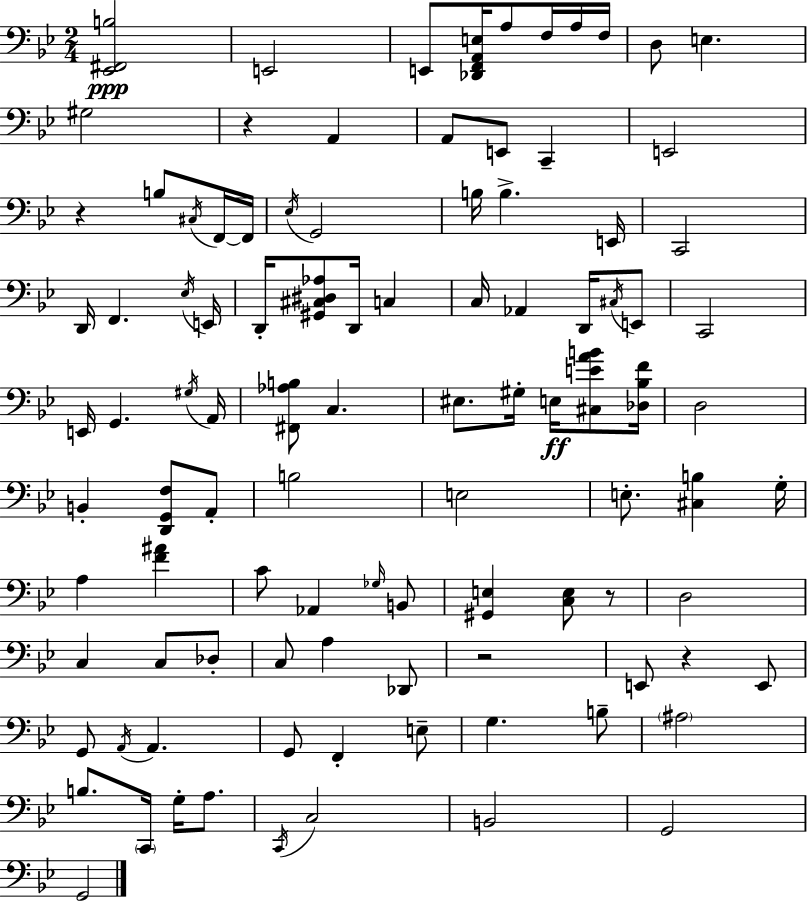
{
  \clef bass
  \numericTimeSignature
  \time 2/4
  \key g \minor
  <ees, fis, b>2\ppp | e,2 | e,8 <des, f, a, e>16 a8 f16 a16 f16 | d8 e4. | \break gis2 | r4 a,4 | a,8 e,8 c,4-- | e,2 | \break r4 b8 \acciaccatura { cis16 } f,16~ f,16 | \acciaccatura { ees16 } g,2 | b16 b4.-> e,16 | c,2 | \break d,16 f,4. \acciaccatura { ees16 } e,16 | d,16-. <gis, cis dis aes>8 d,16 c4 | c16 aes,4 d,16 \acciaccatura { cis16 } e,8 | c,2 | \break e,16 g,4. \acciaccatura { gis16 } a,16 | <fis, aes b>8 c4. | eis8. gis16-. e16\ff <cis e' a' b'>8 <des bes f'>16 | d2 | \break b,4-. <d, g, f>8 a,8-. | b2 | e2 | e8.-. <cis b>4 g16-. | \break a4 <f' ais'>4 | c'8 aes,4 \grace { ges16 } b,8 | <gis, e>4 <c e>8 r8 | d2 | \break c4 c8 des8-. | c8 a4 des,8 | r2 | e,8 r4 e,8 | \break g,8 \acciaccatura { a,16 } a,4. | g,8 f,4-. e8-- | g4. b8-- | \parenthesize ais2 | \break b8. \parenthesize c,16 g16-. a8. | \acciaccatura { c,16 } c2 | b,2 | g,2 | \break g,2 | \bar "|."
}